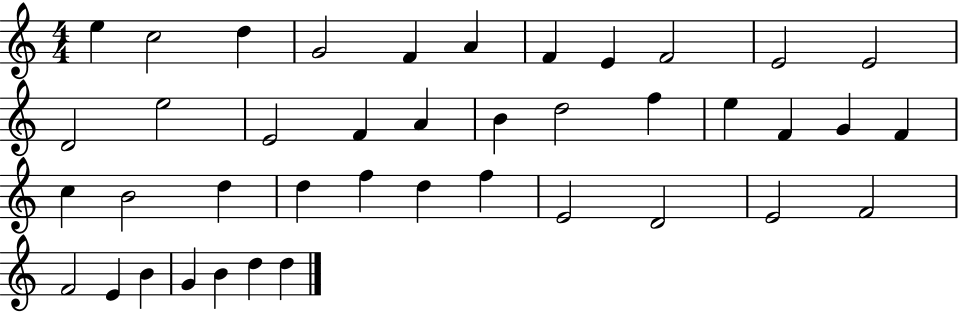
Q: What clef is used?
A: treble